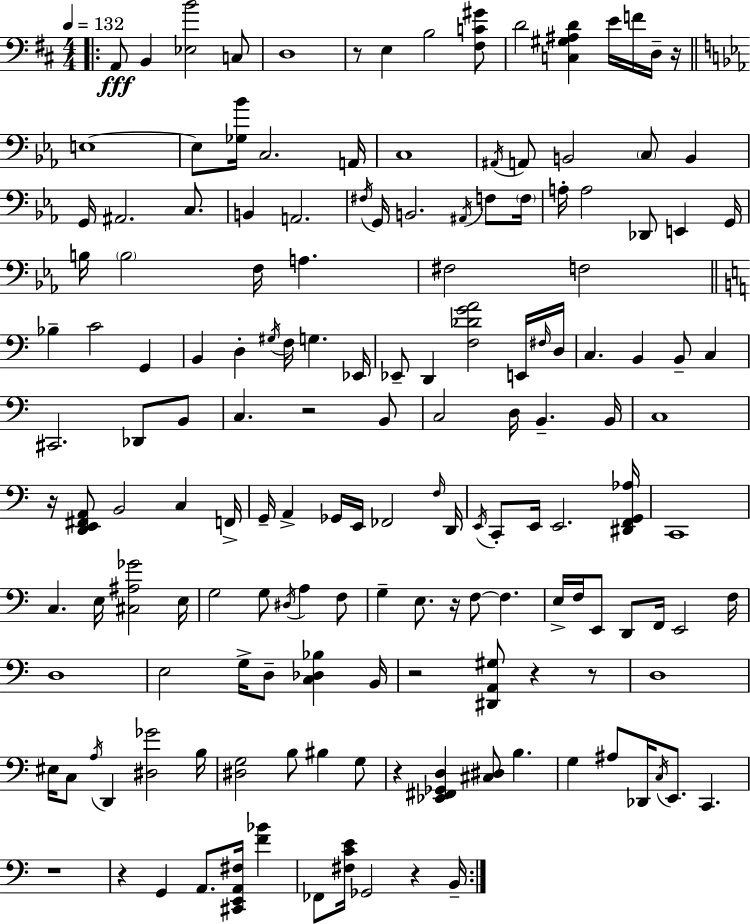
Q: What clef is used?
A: bass